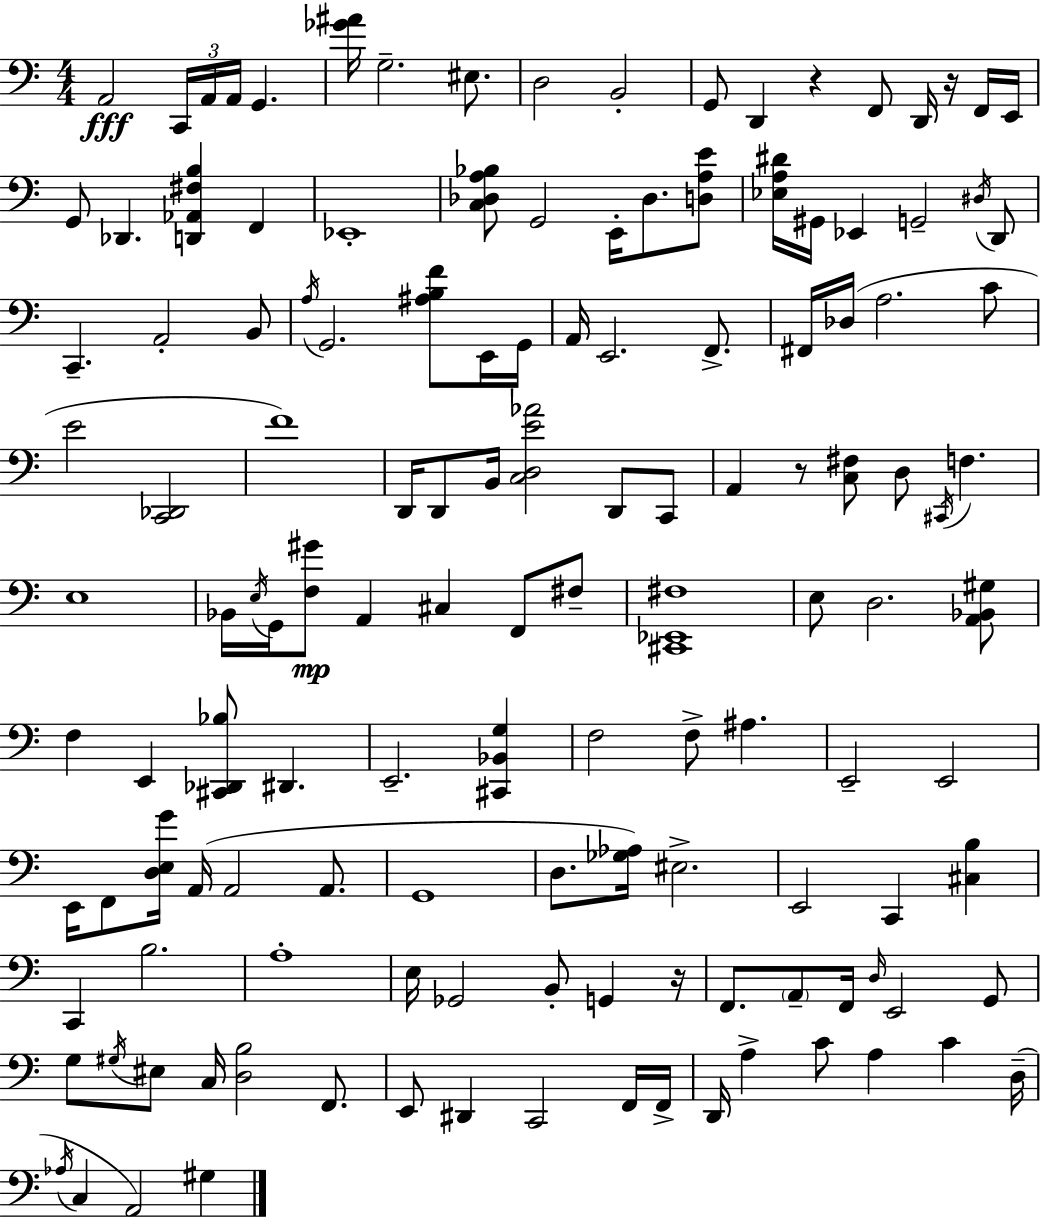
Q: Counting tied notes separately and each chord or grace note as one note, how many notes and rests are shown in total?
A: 136